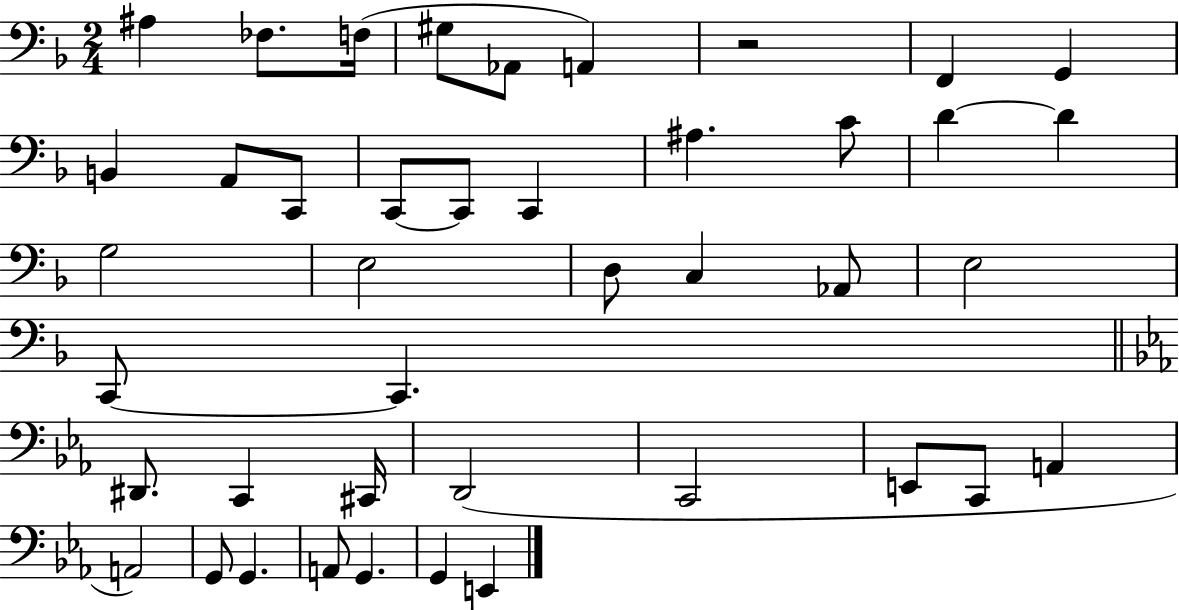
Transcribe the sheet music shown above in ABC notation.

X:1
T:
M:2/4
L:1/8
K:F clef=bass
^A,2 _F,3/2 (=F,/2 | ^G, _A,, =A,,2) | z4 | F,,2 G,,2 |
=B,,2 A,, C,, | C,,- C,, C,,2 | ^A,3 C | D2- D2 |
G,4 | E,4 | D, C,2 _A,, | E,4 |
C,,- C,,3 ||
K:Cm clef=bass
^D,,3/2 C,,2 ^C,,/2 | (D,,4 | C,,4 | =E,, C,, =A,,2 |
=A,,4) | G,, G,,3 | =A,, G,,3 | G,,2 =E,,2 |]